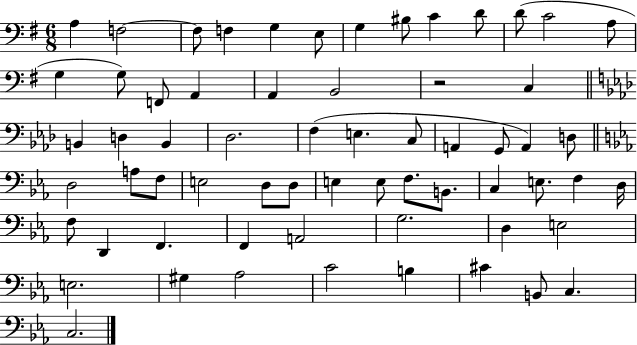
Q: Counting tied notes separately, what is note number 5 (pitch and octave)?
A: G3